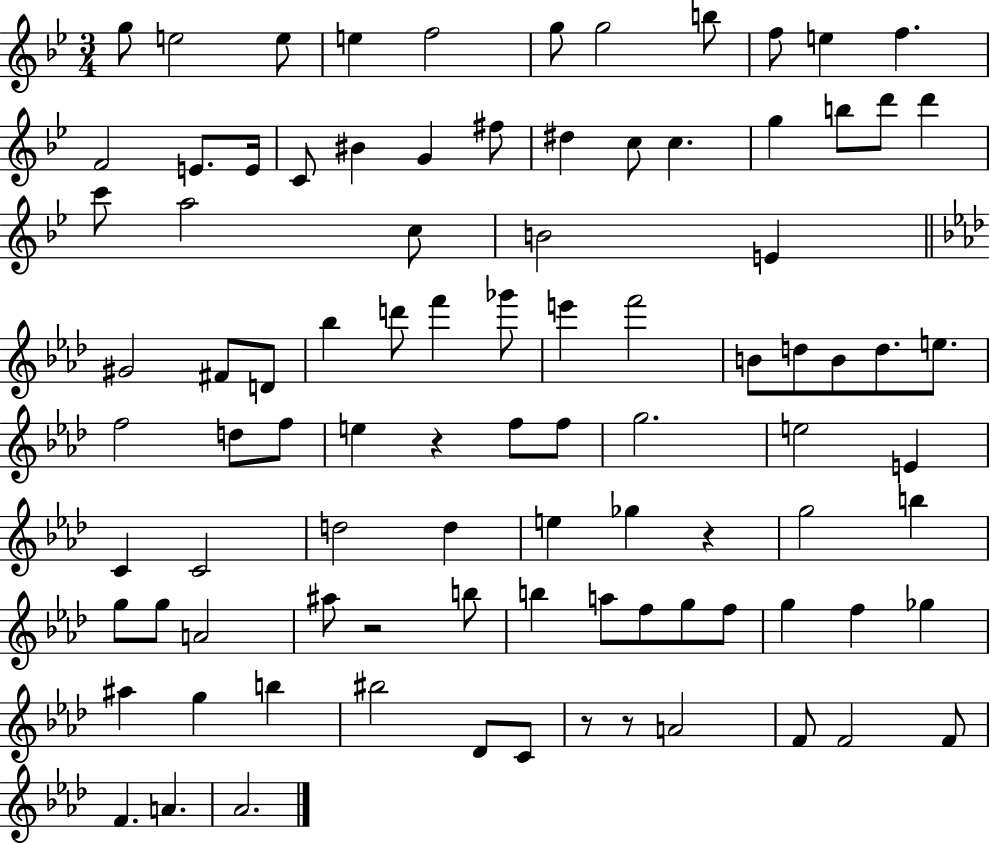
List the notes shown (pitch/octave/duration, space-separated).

G5/e E5/h E5/e E5/q F5/h G5/e G5/h B5/e F5/e E5/q F5/q. F4/h E4/e. E4/s C4/e B#4/q G4/q F#5/e D#5/q C5/e C5/q. G5/q B5/e D6/e D6/q C6/e A5/h C5/e B4/h E4/q G#4/h F#4/e D4/e Bb5/q D6/e F6/q Gb6/e E6/q F6/h B4/e D5/e B4/e D5/e. E5/e. F5/h D5/e F5/e E5/q R/q F5/e F5/e G5/h. E5/h E4/q C4/q C4/h D5/h D5/q E5/q Gb5/q R/q G5/h B5/q G5/e G5/e A4/h A#5/e R/h B5/e B5/q A5/e F5/e G5/e F5/e G5/q F5/q Gb5/q A#5/q G5/q B5/q B#5/h Db4/e C4/e R/e R/e A4/h F4/e F4/h F4/e F4/q. A4/q. Ab4/h.